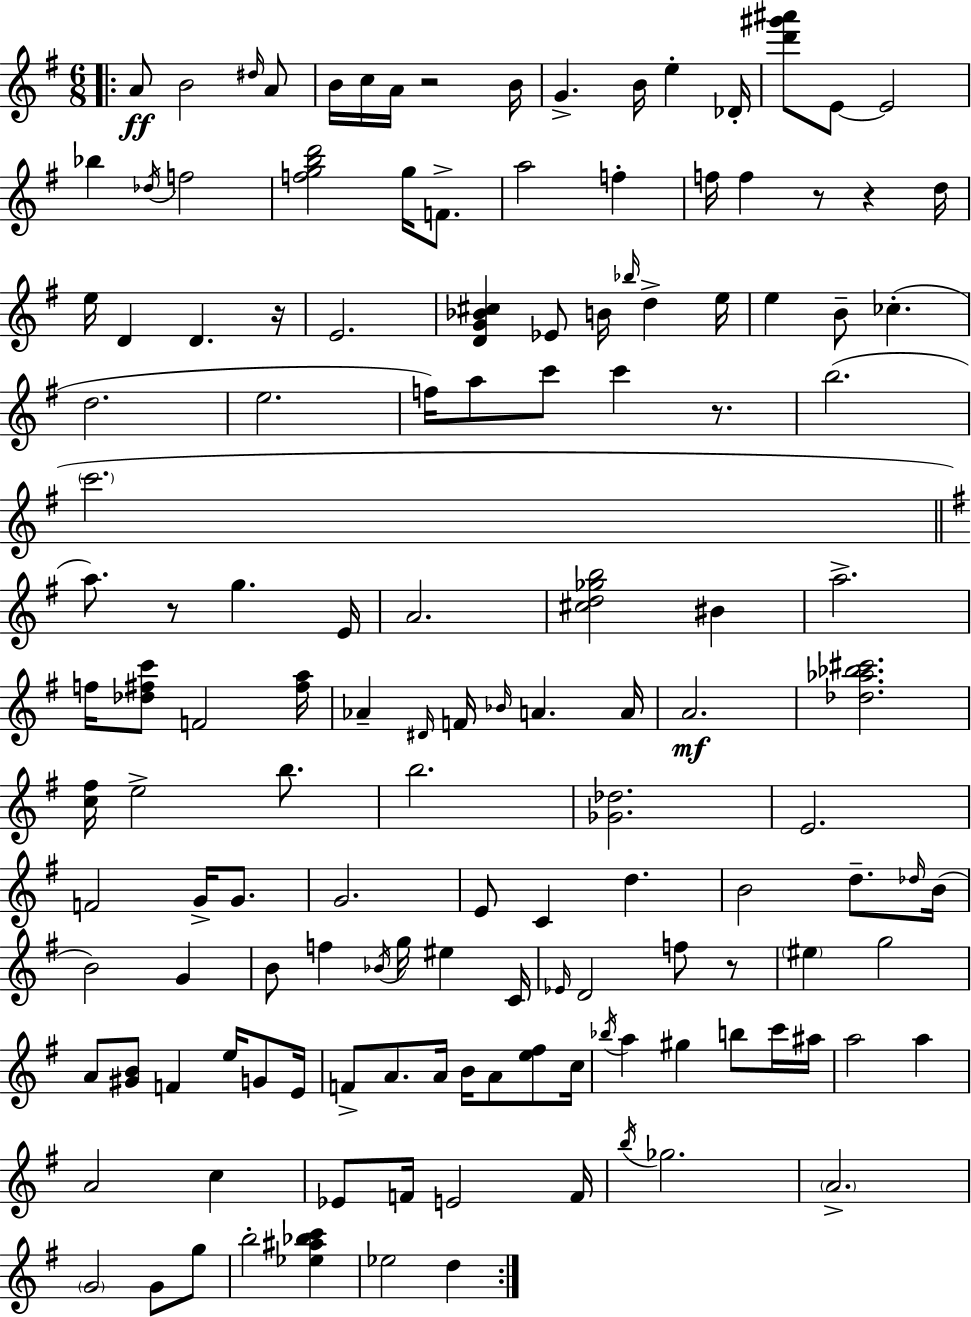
{
  \clef treble
  \numericTimeSignature
  \time 6/8
  \key e \minor
  \repeat volta 2 { \bar ".|:" a'8\ff b'2 \grace { dis''16 } a'8 | b'16 c''16 a'16 r2 b'16 | g'4.-> b'16 e''4-. des'16-. | <d''' gis''' ais'''>8 e'8~ e'2 | \break bes''4 \acciaccatura { des''16 } f''2 | <f'' g'' b'' d'''>2 g''16 f'8.-> | a''2 f''4-. | f''16 f''4 r8 r4 d''16 | \break e''16 d'4 d'4. r16 | e'2. | <d' g' bes' cis''>4 ees'8 b'16 \grace { bes''16 } d''4-> e''16 | e''4 b'8-- ces''4.-.( | \break d''2. | e''2. | f''16) a''8 c'''8 c'''4 r8. | b''2.( | \break \parenthesize c'''2. | \bar "||" \break \key g \major a''8.) r8 g''4. e'16 | a'2. | <cis'' d'' ges'' b''>2 bis'4 | a''2.-> | \break f''16 <des'' fis'' c'''>8 f'2 <fis'' a''>16 | aes'4-- \grace { dis'16 } f'16 \grace { bes'16 } a'4. a'16 | a'2.\mf | <des'' aes'' bes'' cis'''>2. | \break <c'' fis''>16 e''2-> b''8. | b''2. | <ges' des''>2. | e'2. | \break f'2 g'16-> g'8. | g'2. | e'8 c'4 d''4. | b'2 d''8.-- \grace { des''16 }( b'16 | \break b'2) g'4 | b'8 f''4 \acciaccatura { bes'16 } g''16 eis''4 c'16 | \grace { ees'16 } d'2 f''8 r8 | \parenthesize eis''4 g''2 | \break a'8 <gis' b'>8 f'4 e''16 g'8 e'16 | f'8-> a'8. a'16 b'16 a'8 <e'' fis''>8 c''16 | \acciaccatura { bes''16 } a''4 gis''4 b''8 c'''16 ais''16 | a''2 a''4 | \break a'2 c''4 | ees'8 f'16 e'2 f'16 | \acciaccatura { b''16 } ges''2. | \parenthesize a'2.-> | \break \parenthesize g'2 g'8 g''8 | b''2-. <ees'' ais'' bes'' c'''>4 | ees''2 d''4 | }
}